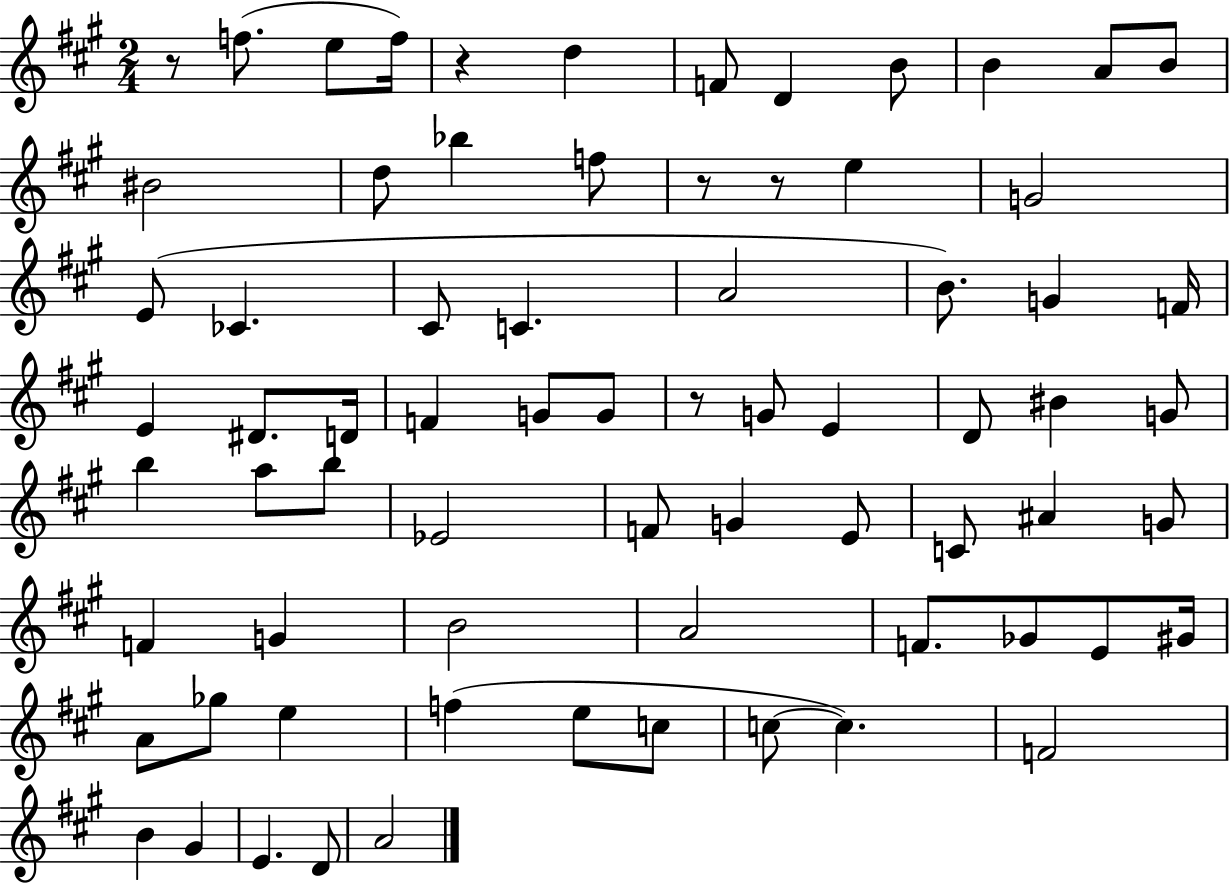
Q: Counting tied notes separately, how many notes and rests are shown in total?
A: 72